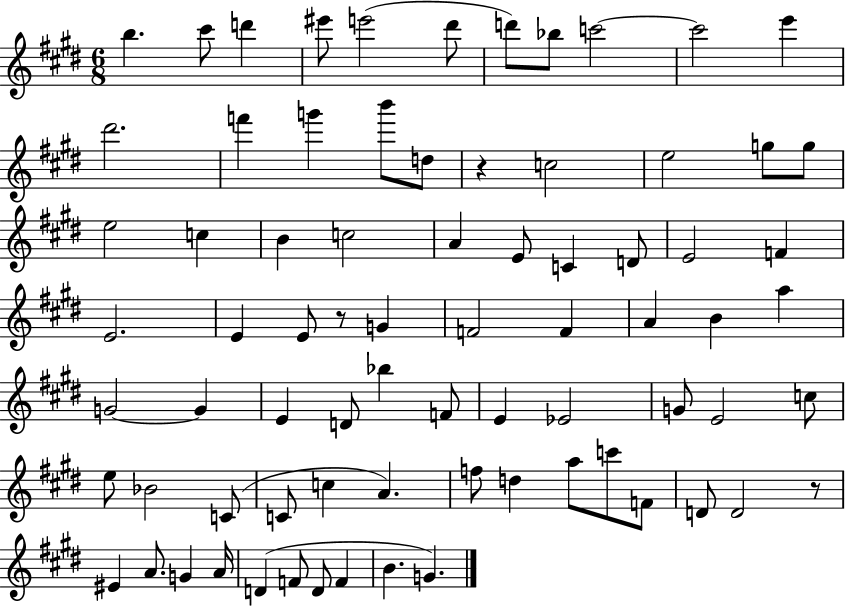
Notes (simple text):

B5/q. C#6/e D6/q E#6/e E6/h D#6/e D6/e Bb5/e C6/h C6/h E6/q D#6/h. F6/q G6/q B6/e D5/e R/q C5/h E5/h G5/e G5/e E5/h C5/q B4/q C5/h A4/q E4/e C4/q D4/e E4/h F4/q E4/h. E4/q E4/e R/e G4/q F4/h F4/q A4/q B4/q A5/q G4/h G4/q E4/q D4/e Bb5/q F4/e E4/q Eb4/h G4/e E4/h C5/e E5/e Bb4/h C4/e C4/e C5/q A4/q. F5/e D5/q A5/e C6/e F4/e D4/e D4/h R/e E#4/q A4/e. G4/q A4/s D4/q F4/e D4/e F4/q B4/q. G4/q.